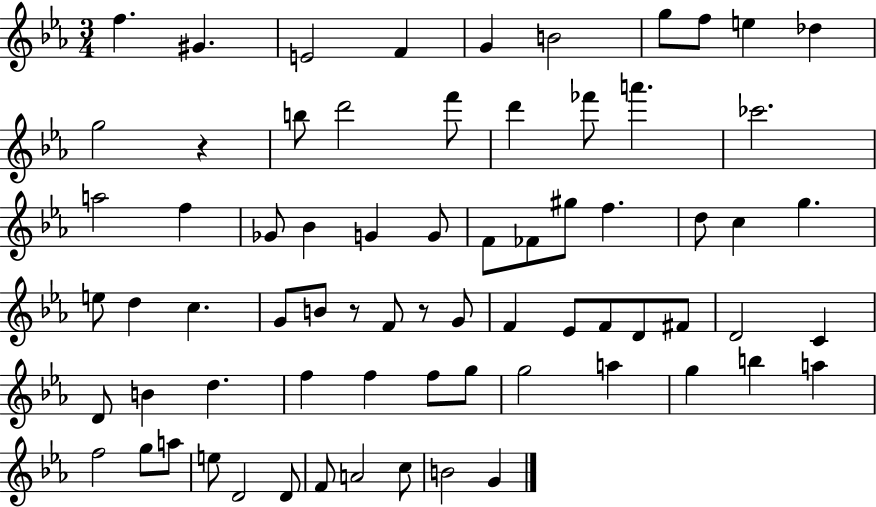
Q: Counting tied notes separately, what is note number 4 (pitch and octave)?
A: F4